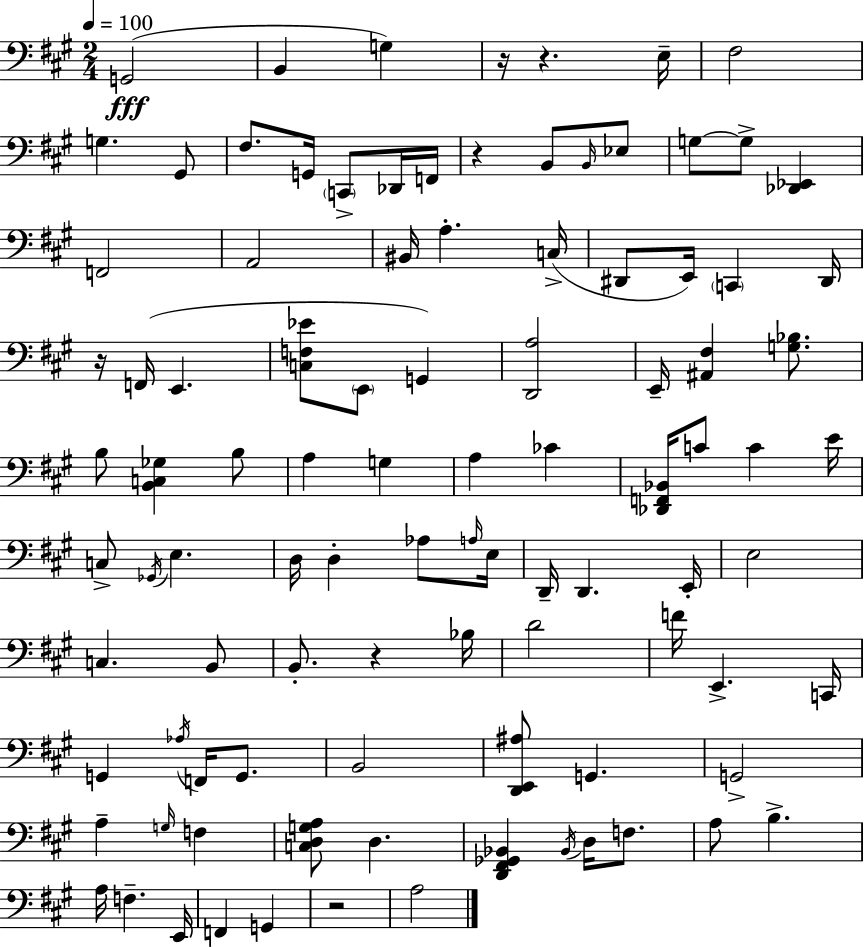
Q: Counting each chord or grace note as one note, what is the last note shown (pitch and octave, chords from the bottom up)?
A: A3